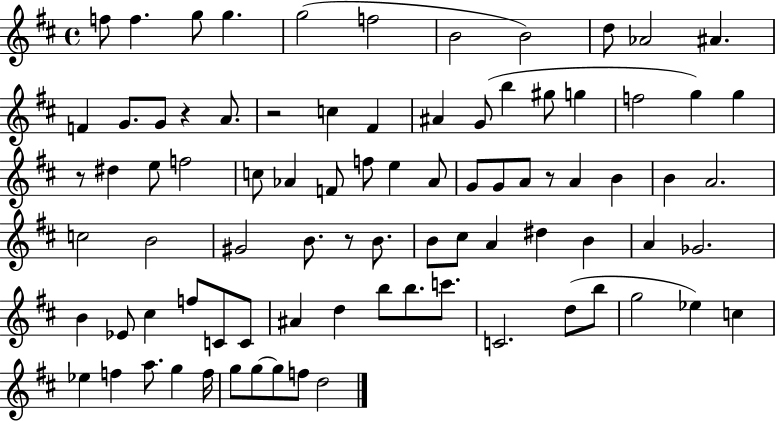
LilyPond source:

{
  \clef treble
  \time 4/4
  \defaultTimeSignature
  \key d \major
  f''8 f''4. g''8 g''4. | g''2( f''2 | b'2 b'2) | d''8 aes'2 ais'4. | \break f'4 g'8. g'8 r4 a'8. | r2 c''4 fis'4 | ais'4 g'8( b''4 gis''8 g''4 | f''2 g''4) g''4 | \break r8 dis''4 e''8 f''2 | c''8 aes'4 f'8 f''8 e''4 aes'8 | g'8 g'8 a'8 r8 a'4 b'4 | b'4 a'2. | \break c''2 b'2 | gis'2 b'8. r8 b'8. | b'8 cis''8 a'4 dis''4 b'4 | a'4 ges'2. | \break b'4 ees'8 cis''4 f''8 c'8 c'8 | ais'4 d''4 b''8 b''8. c'''8. | c'2. d''8( b''8 | g''2 ees''4) c''4 | \break ees''4 f''4 a''8. g''4 f''16 | g''8 g''8~ g''8 f''8 d''2 | \bar "|."
}